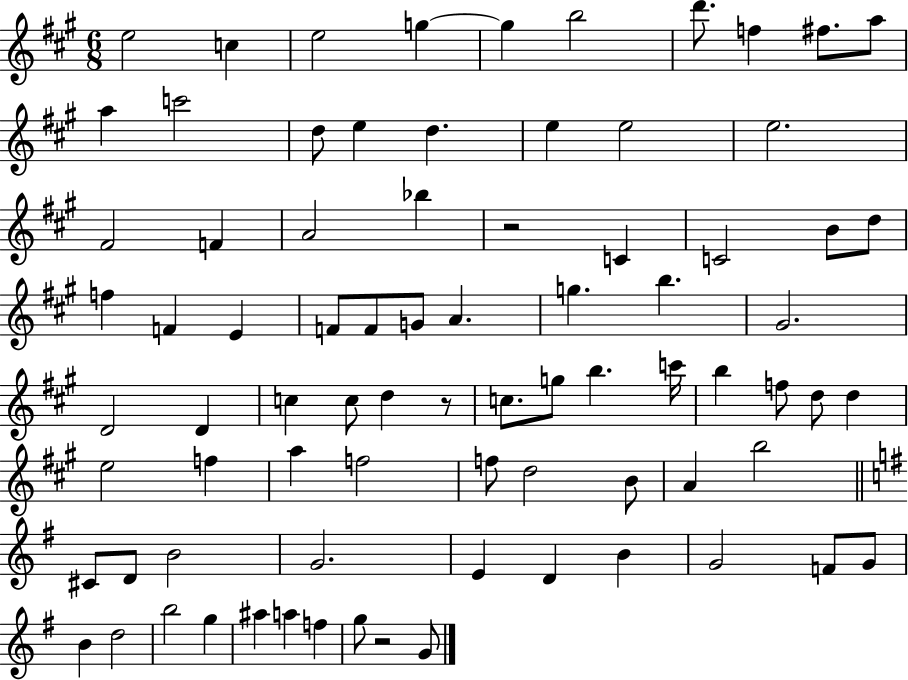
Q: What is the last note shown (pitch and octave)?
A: G4